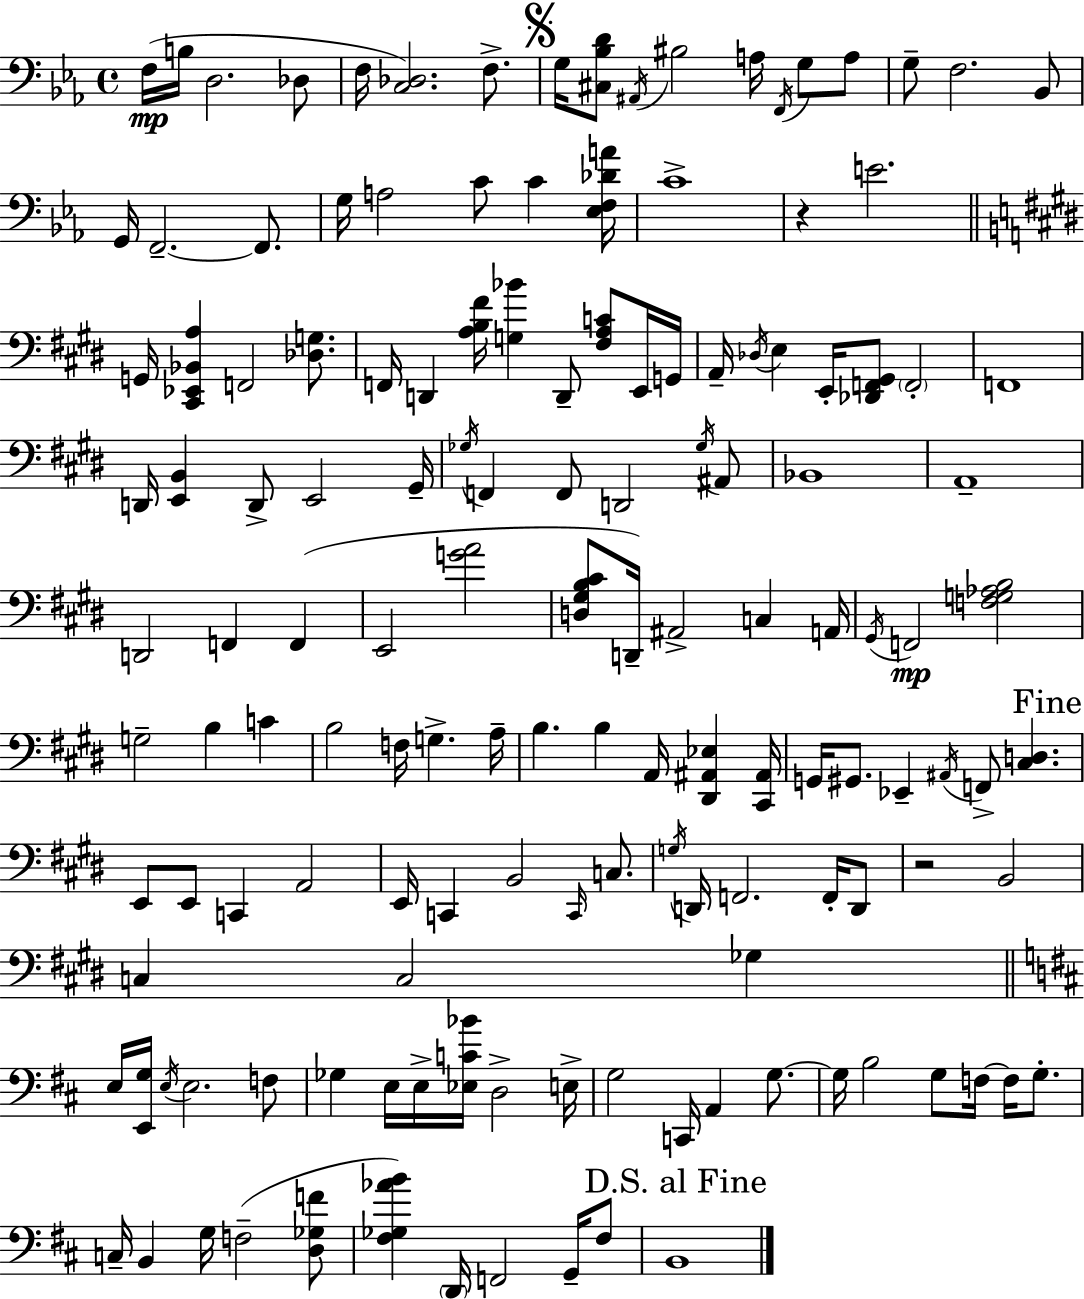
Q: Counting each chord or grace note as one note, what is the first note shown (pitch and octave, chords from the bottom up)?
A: F3